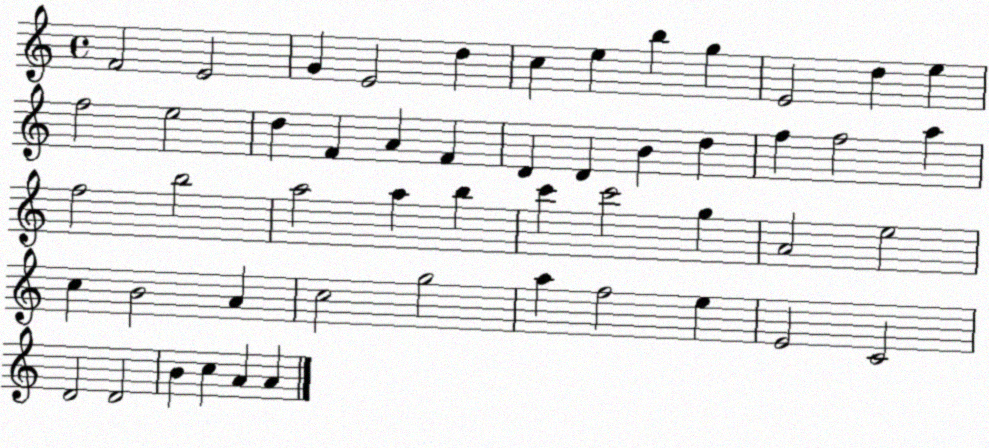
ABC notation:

X:1
T:
M:C
L:1/8
K:C
F4 E4 | G2 E4 d2 | c2 e2 b2 g2 | E4 d2 e2 |
f4 e4 | d2 F2 A2 F2 | D2 D2 B2 d2 | f2 f4 a2 |
f4 b4 | a4 a2 b2 | c'2 c'4 g2 | A4 e4 |
c2 B4 A2 | c4 g4 | a2 f4 e2 | E4 C4 |
D4 D4 | B2 c2 A2 A2 |]